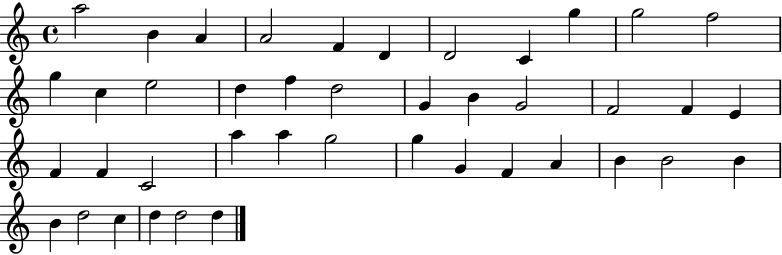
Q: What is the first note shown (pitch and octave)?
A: A5